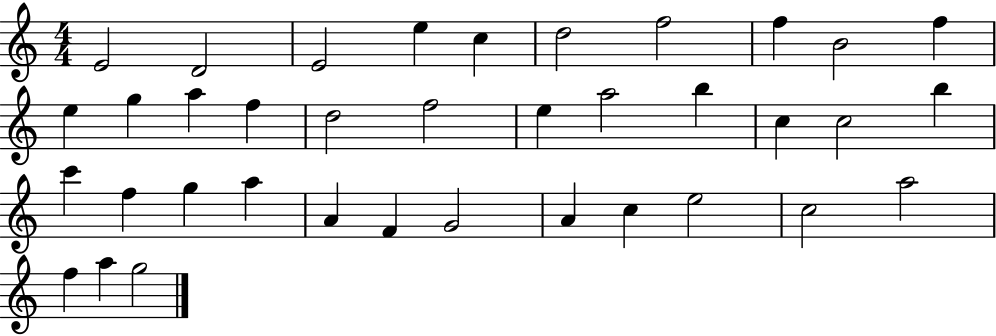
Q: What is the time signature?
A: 4/4